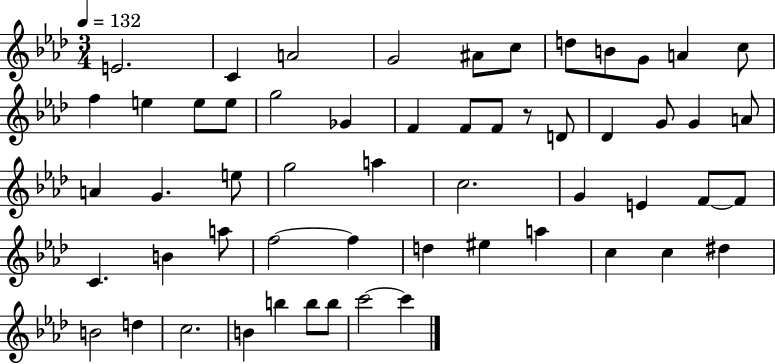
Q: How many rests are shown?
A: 1